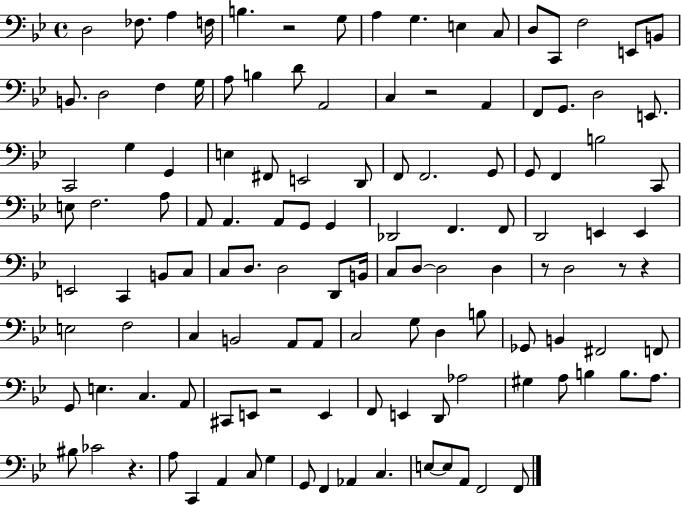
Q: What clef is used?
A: bass